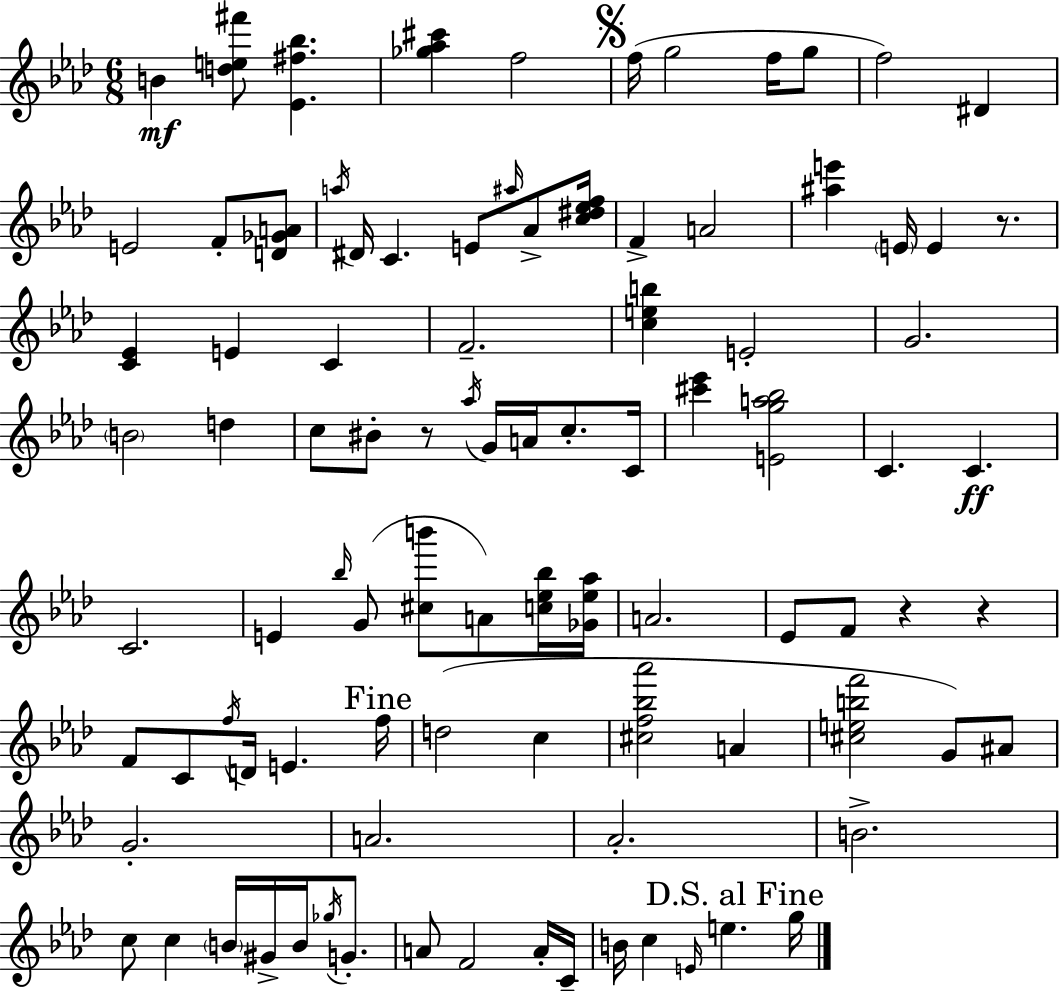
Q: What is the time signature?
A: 6/8